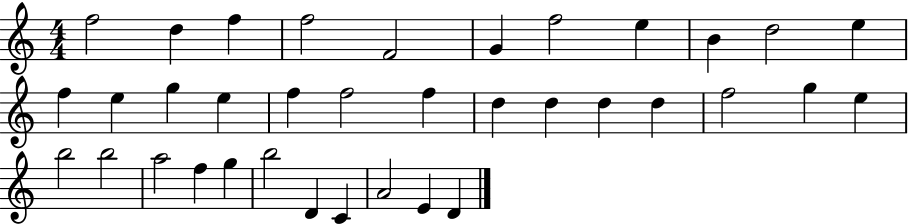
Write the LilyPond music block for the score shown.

{
  \clef treble
  \numericTimeSignature
  \time 4/4
  \key c \major
  f''2 d''4 f''4 | f''2 f'2 | g'4 f''2 e''4 | b'4 d''2 e''4 | \break f''4 e''4 g''4 e''4 | f''4 f''2 f''4 | d''4 d''4 d''4 d''4 | f''2 g''4 e''4 | \break b''2 b''2 | a''2 f''4 g''4 | b''2 d'4 c'4 | a'2 e'4 d'4 | \break \bar "|."
}